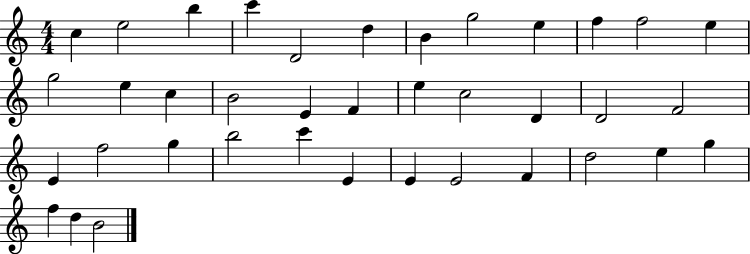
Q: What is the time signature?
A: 4/4